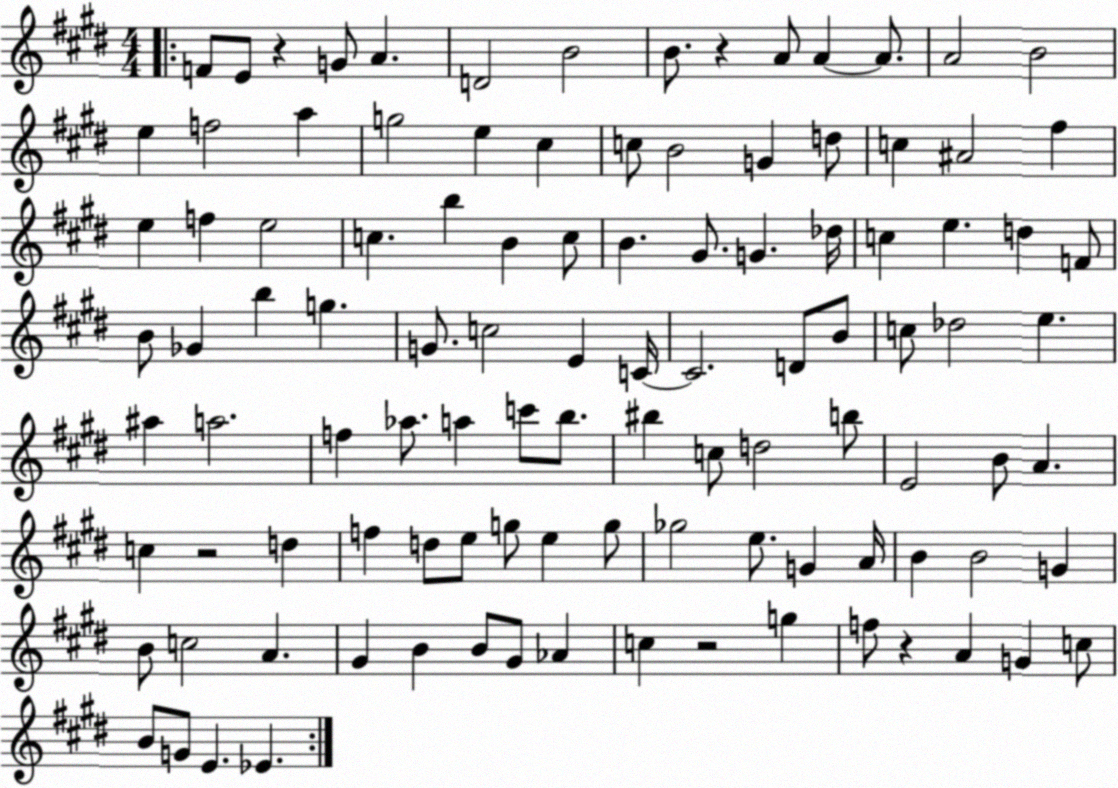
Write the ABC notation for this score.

X:1
T:
M:4/4
L:1/8
K:E
|: =F E z2 =G A3 | =D4 B4 | B3/2 z2 A A2- A3/2 | A4 B4 |
e2 =f4 a2 | =g4 e2 c2 | =c B4 =G2 =d | =c2 ^A4 f2 |
e2 =f2 e4 | =c3 b2 B2 =c | B3 G3/2 =G3 _d/2 | =c2 e3 =d2 =F |
B _G2 b2 =g3 | =G3/2 =c4 E2 =C/2- | =C6 =D B | =c _d4 e3 |
^a2 =a6 | =f2 _a3/2 =a2 =c' b3/2 | ^b2 =c =d4 =b | E4 B A3 |
=c2 z4 =d2 | =f2 =d e =g e2 =g | _g4 e3/2 =G2 A/2 | B2 B4 =G2 |
B =c4 A3 | G2 B2 B G _A2 | =c2 z4 =g2 | =f z2 A2 =G2 =c |
B =G E3 _E3 :|